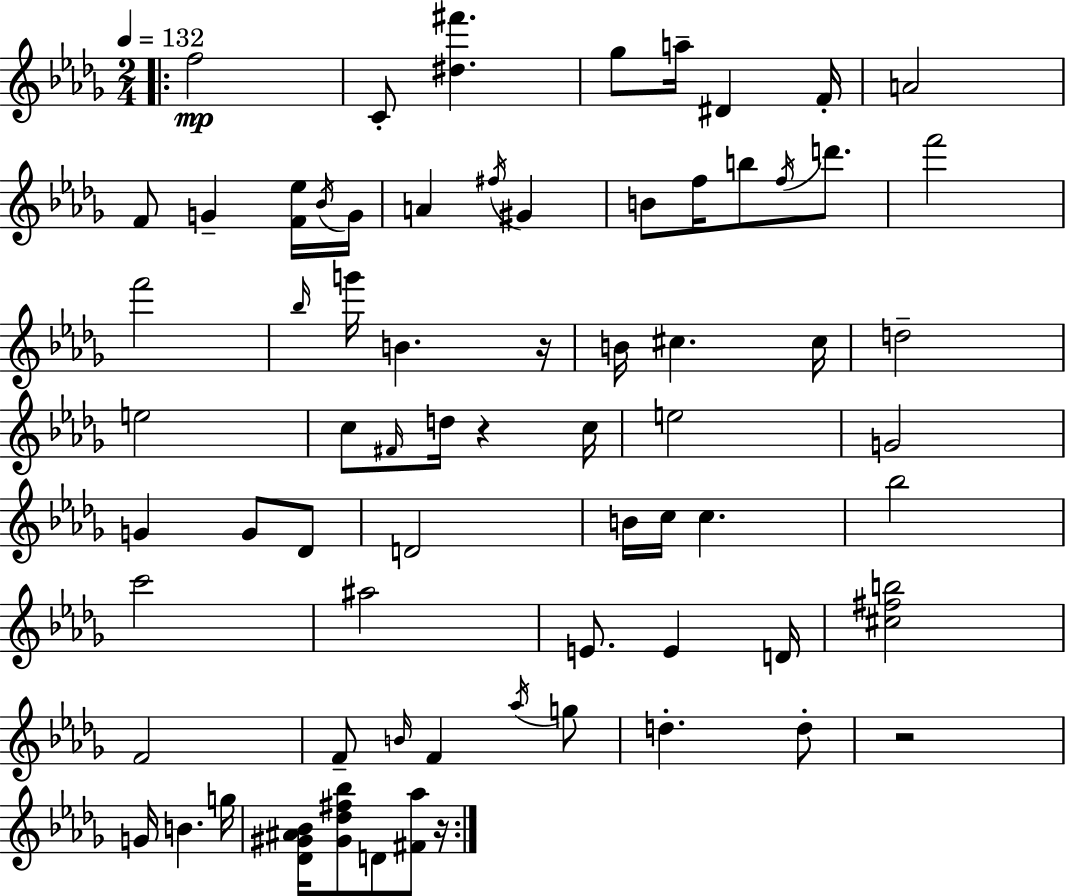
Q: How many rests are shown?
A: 4